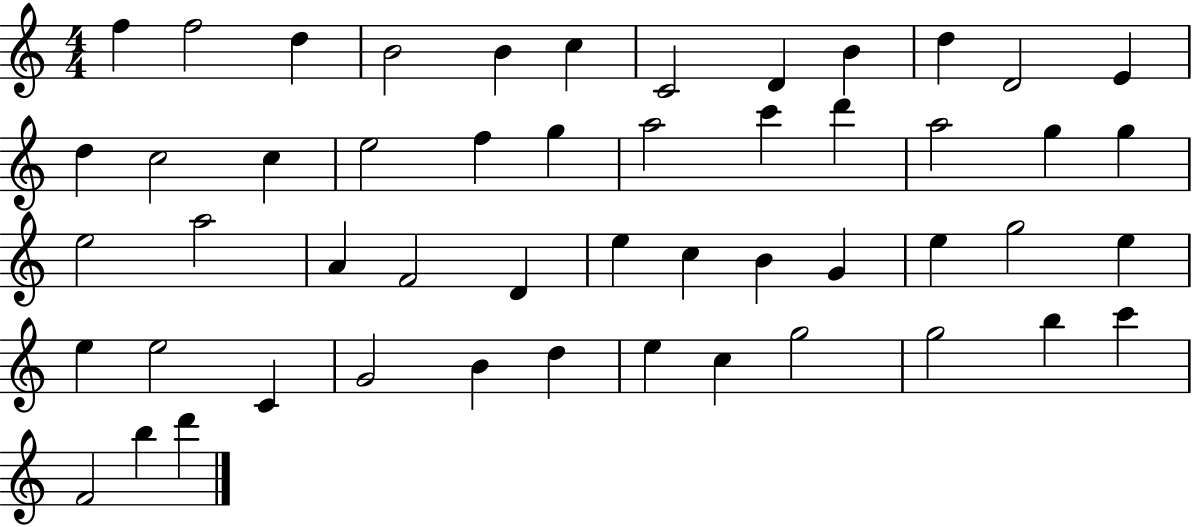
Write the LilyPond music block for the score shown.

{
  \clef treble
  \numericTimeSignature
  \time 4/4
  \key c \major
  f''4 f''2 d''4 | b'2 b'4 c''4 | c'2 d'4 b'4 | d''4 d'2 e'4 | \break d''4 c''2 c''4 | e''2 f''4 g''4 | a''2 c'''4 d'''4 | a''2 g''4 g''4 | \break e''2 a''2 | a'4 f'2 d'4 | e''4 c''4 b'4 g'4 | e''4 g''2 e''4 | \break e''4 e''2 c'4 | g'2 b'4 d''4 | e''4 c''4 g''2 | g''2 b''4 c'''4 | \break f'2 b''4 d'''4 | \bar "|."
}